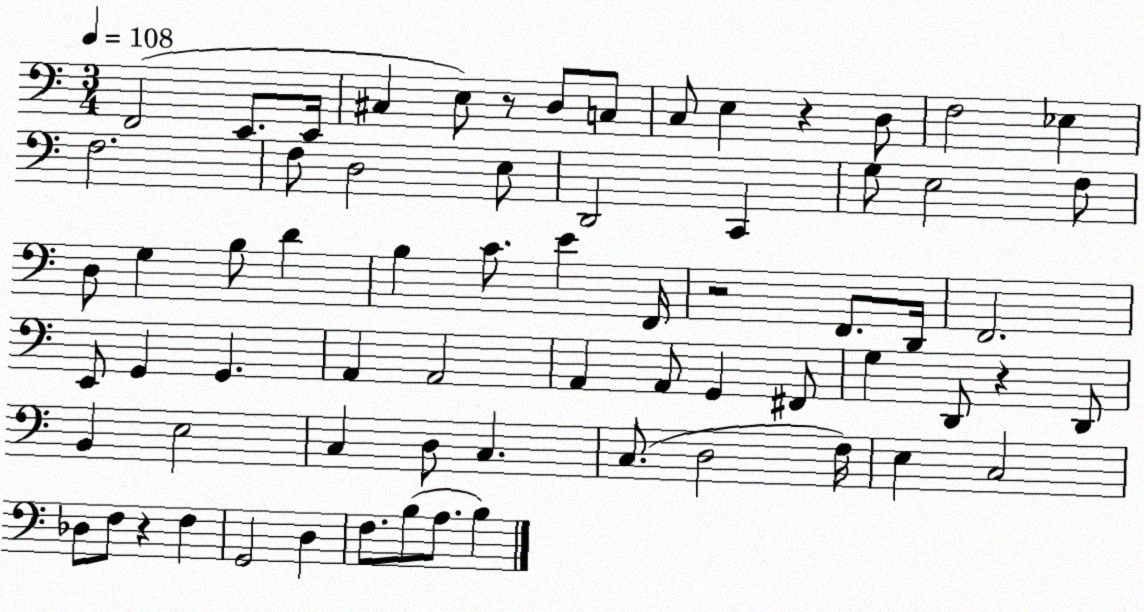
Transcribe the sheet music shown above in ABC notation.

X:1
T:
M:3/4
L:1/8
Q:1/4=108
K:C clef=bass
(F,,4 E,,3/2 E,,/2 | ^C,2 E,) z D, =C, | C, E,2 z2 D, | F,4 _E,2 |
F,6 | F, D,4 E, | D,,4 C,,2 | G, E,4 F, |
D, G,2 B, D2 | B,2 C3/2 E2 F,,/2 | z4 F,,3/2 D,,/2 | F,,6 |
E,, G,,2 G,,3 | A,,2 A,,4 | A,,2 A,, G,,2 ^F,, | G,2 D,, z2 D,, |
B,,2 E,4 | C,2 D, C,3 | (C,3/2 D,4 F,/2) | E,2 C,4 |
_D, F, z2 F,2 | G,,4 D,2 | F,3/2 (B, A,3/2 B,2) |]